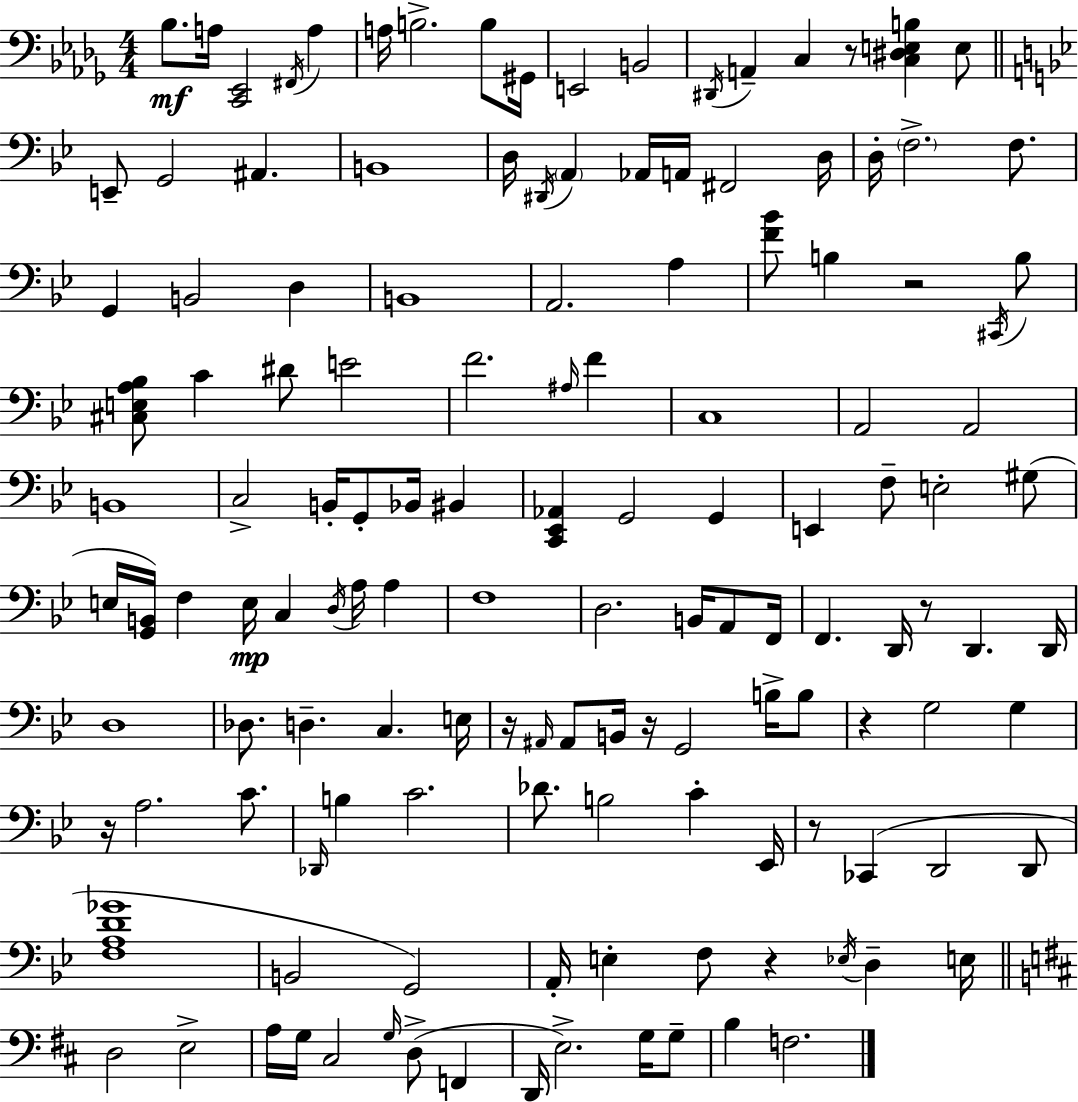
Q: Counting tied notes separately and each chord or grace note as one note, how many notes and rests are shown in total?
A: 137